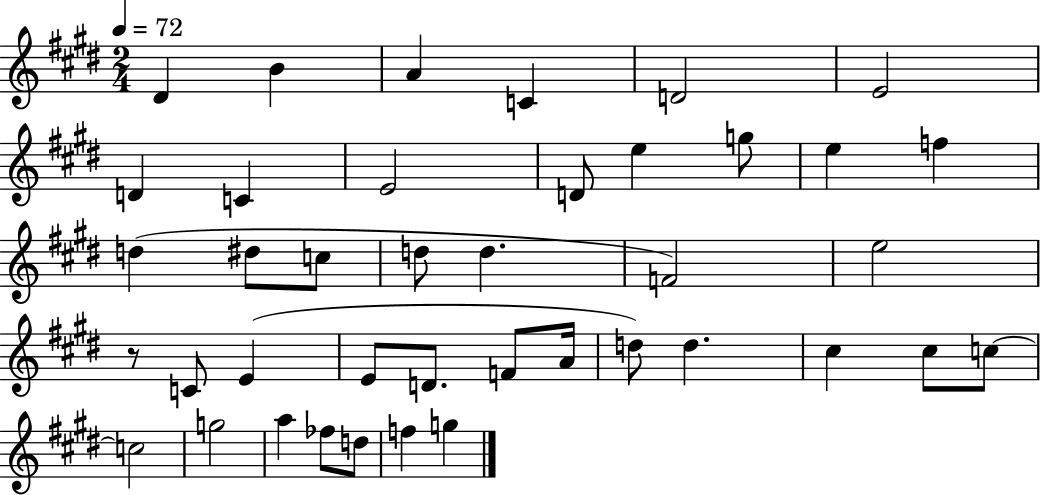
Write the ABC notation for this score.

X:1
T:
M:2/4
L:1/8
Q:1/4=72
K:E
D2 B2 | A2 =C2 | =D4 | E4 |
=D2 =C2 | E4 | =D e2 =g | e2 =f2 |
(=d2 ^d =c | =d =d3 | =F4) | e4 |
z =C (E2 | E =D3/2 =F A/2 | =d) =d3 | c2 c =c- |
=c4 | =g4 | a2 _f =d | =f2 =g2 |]